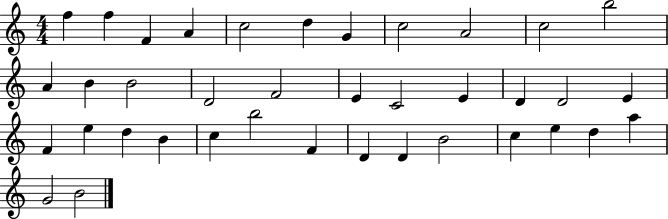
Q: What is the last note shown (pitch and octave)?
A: B4